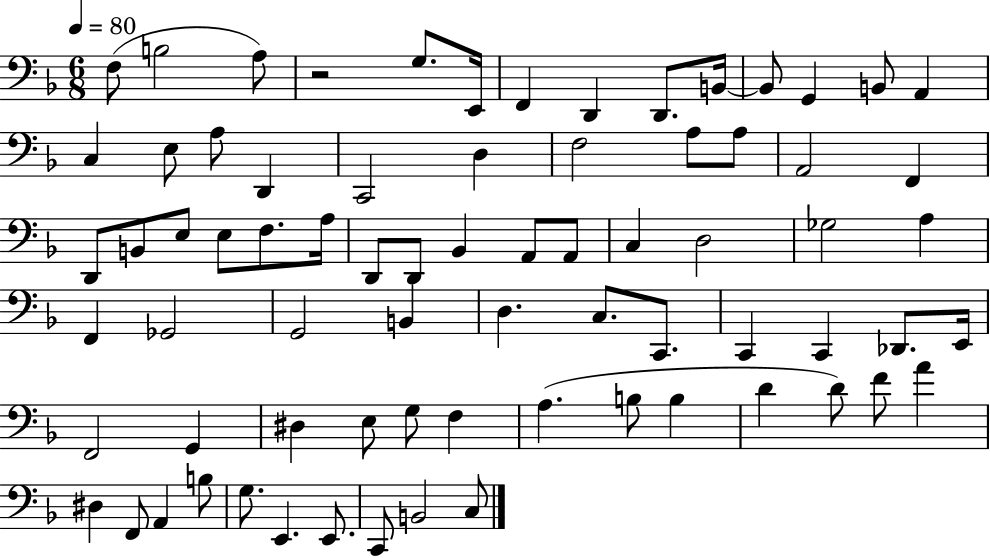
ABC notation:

X:1
T:
M:6/8
L:1/8
Q:1/4=80
K:F clef=bass
(F, =B,4 A,) | z4 G,3/2 E,,/2 | F,,2 D,,2 D,,3/2 =B,,/2- | =B,, G,,2 =B,, A,,2 |
C,2 E, A, D,,2 | C,,4 D,2 | F,4 A, A, | A,,4 F,,2 |
D,, =B,, E, E, F,3/2 A,/2 | D,, D,, B,,2 A,, A,, | C,2 D,4 | _G,4 A,2 |
F,,2 _G,,4 | G,,4 =B,,2 | D,3 C,3/2 C,,3/2 | C,,2 C,,2 _D,,3/2 E,,/2 |
F,,4 G,,2 | ^D,2 E, G, F,2 | (A,3 =B, =B,2 | D2 D) F A2 |
^D,2 F,, A,,2 =B, | G,3/2 E,,3 E,,3/2 | C,, =B,,4 C, |]